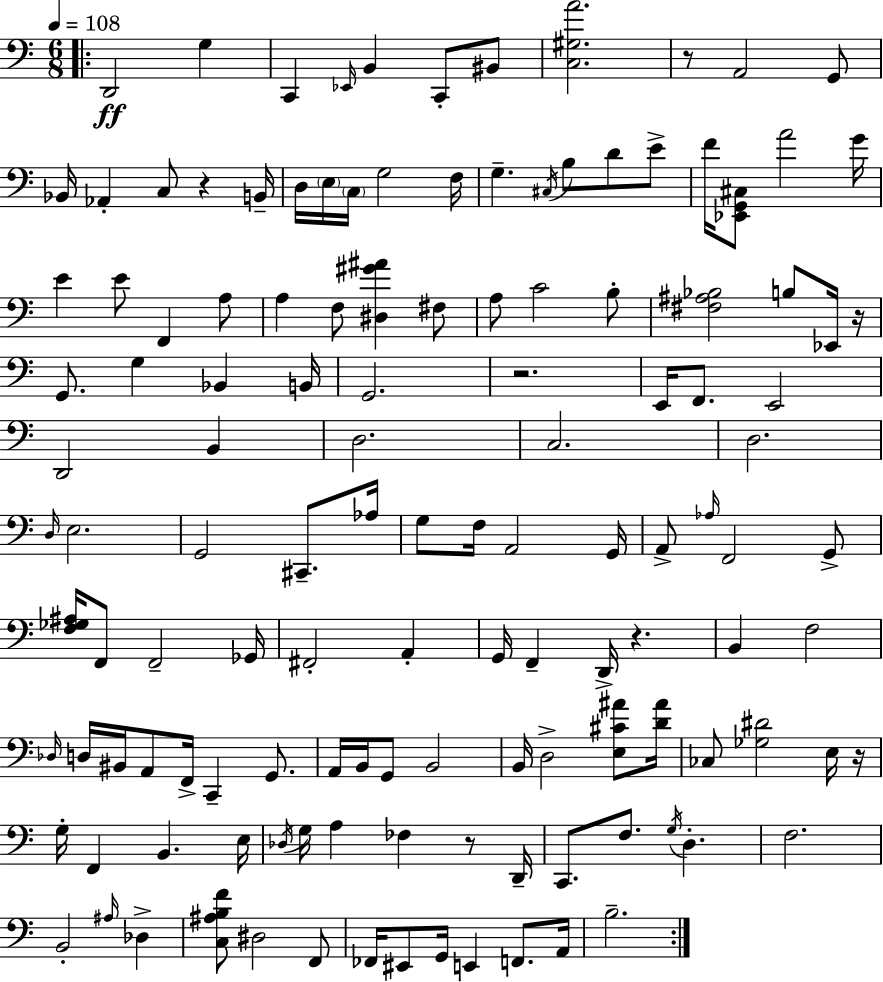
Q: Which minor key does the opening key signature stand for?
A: A minor